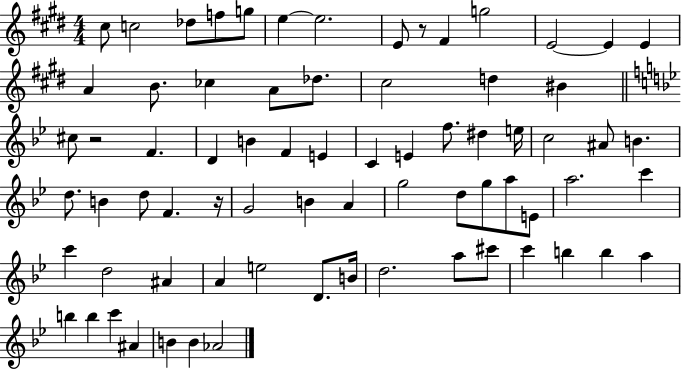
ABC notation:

X:1
T:
M:4/4
L:1/8
K:E
c =c4 _d =f =g | e2- e6 | E z F2 =g4 | E4- E2 E2 |
A2 B3/2 _c2 A _d3/2 | c4 =d2 ^B2 ||
K:Bb
^c z4 F3 | D2 =B2 F2 =E2 | C2 =E2 f3/2 ^d2 =e/2 | c4 ^A =B3 |
d3/2 =B2 d F3 z/2 | G4 =B2 A2 | g4 d g a =E | a6 c'2 |
c'2 d4 ^A2 | A2 =e4 D3/2 =B/2 | d6 a ^c' | c'2 =b2 =b2 a2 |
=b2 =b2 c'2 ^A2 | =B2 =B2 _A4 |]